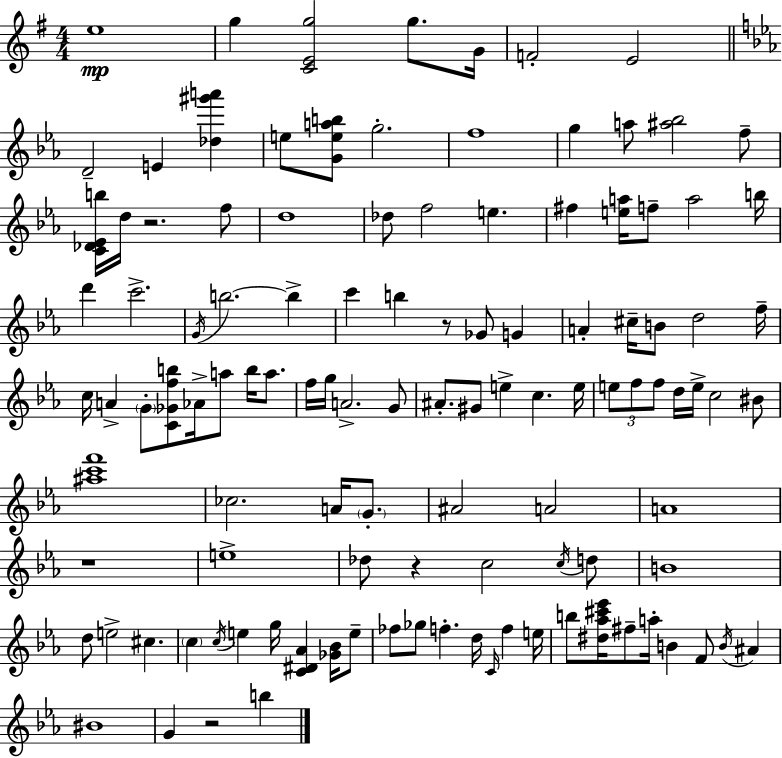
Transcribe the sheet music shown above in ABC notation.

X:1
T:
M:4/4
L:1/8
K:G
!mp!e8 | g2 [CEg]4 g3/2 G/2 | .=F4 E4 ||
K:Cm
!tenuto!D4 =E2 [_d^g'=a']2 | =e [G=e=a=b] .g6 | f8 | g2 =a [^ab]4 !tenuto!f |
[C_DE=b]/2 =d/2 z6 f | d8 | _d f4 =e3 | ^f2 [=e=a]/2 !tenuto!=f =a4 =b/2 |
d'2 !accent!c'6 | {/G/2} =b6- !accent!=b2 | c'2 =b2 z _G =G2 | .=A2 !tenuto!^c/2 =B d4 !tenuto!f/2 |
c/2 !accent!=A2 .G [C_Gf=b] !accent!_A/2 =a =b/2 =a3/2 | f/2 g/2 !accent!=A6 G | .^A3/2 ^G !accent!=e2 c3 =e/2 | (3=e f f d/2 !accent!=e/2 c4 ^B |
[^ac'f']8 | _c6 =A/2 .G3/2 | ^A4 =A4 | =A8 |
z8 | !accent!=e8 | _d z2 c4 {/c/2} =d | =B8 |
d !accent!=e4 ^c3 | c2 {/c/2} =e2 g/2 [C^DA]2 [_GB]/2 !tenuto!=e | _f _g .=f3 d/2 {C/2} =f2 =e/2 | =b [^da^c'e']/2 !tenuto!^f .=a/2 =B2 =F {/=B/2} ^A2 |
^B8 | G2 z4 =b2 |]